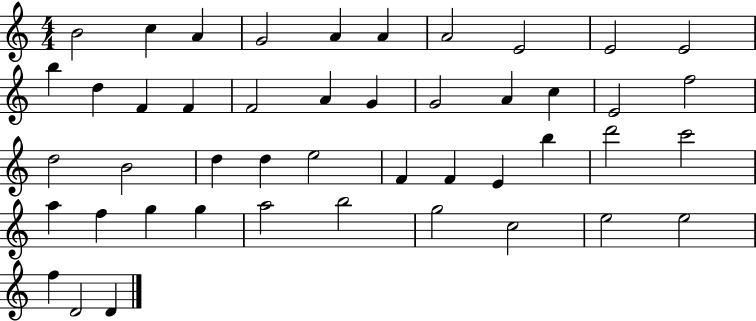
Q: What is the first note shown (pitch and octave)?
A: B4